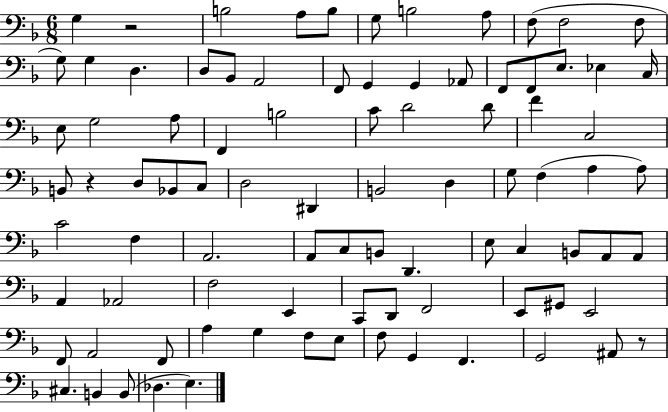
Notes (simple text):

G3/q R/h B3/h A3/e B3/e G3/e B3/h A3/e F3/e F3/h F3/e G3/e G3/q D3/q. D3/e Bb2/e A2/h F2/e G2/q G2/q Ab2/e F2/e F2/e E3/e. Eb3/q C3/s E3/e G3/h A3/e F2/q B3/h C4/e D4/h D4/e F4/q C3/h B2/e R/q D3/e Bb2/e C3/e D3/h D#2/q B2/h D3/q G3/e F3/q A3/q A3/e C4/h F3/q A2/h. A2/e C3/e B2/e D2/q. E3/e C3/q B2/e A2/e A2/e A2/q Ab2/h F3/h E2/q C2/e D2/e F2/h E2/e G#2/e E2/h F2/e A2/h F2/e A3/q G3/q F3/e E3/e F3/e G2/q F2/q. G2/h A#2/e R/e C#3/q. B2/q B2/e Db3/q. E3/q.